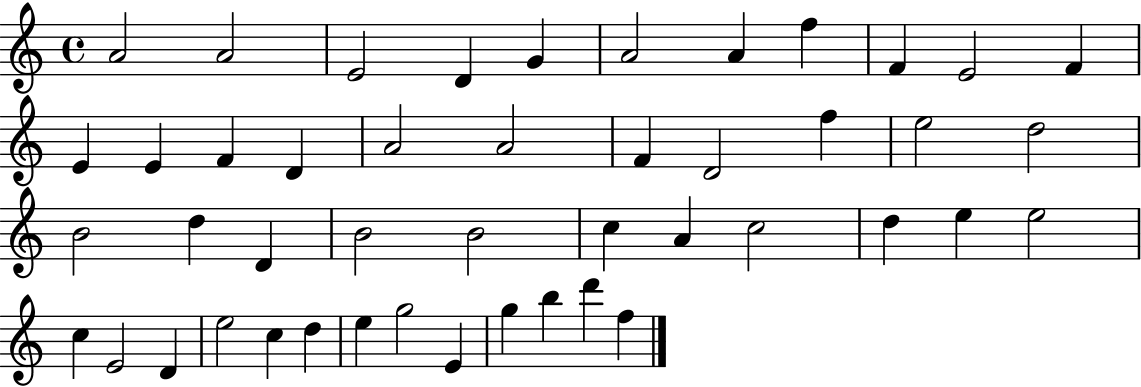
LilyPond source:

{
  \clef treble
  \time 4/4
  \defaultTimeSignature
  \key c \major
  a'2 a'2 | e'2 d'4 g'4 | a'2 a'4 f''4 | f'4 e'2 f'4 | \break e'4 e'4 f'4 d'4 | a'2 a'2 | f'4 d'2 f''4 | e''2 d''2 | \break b'2 d''4 d'4 | b'2 b'2 | c''4 a'4 c''2 | d''4 e''4 e''2 | \break c''4 e'2 d'4 | e''2 c''4 d''4 | e''4 g''2 e'4 | g''4 b''4 d'''4 f''4 | \break \bar "|."
}